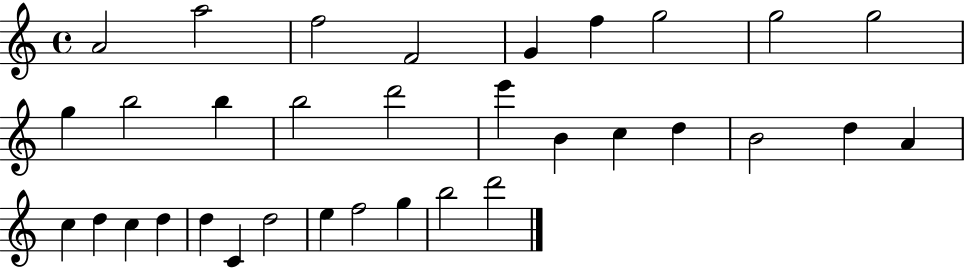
A4/h A5/h F5/h F4/h G4/q F5/q G5/h G5/h G5/h G5/q B5/h B5/q B5/h D6/h E6/q B4/q C5/q D5/q B4/h D5/q A4/q C5/q D5/q C5/q D5/q D5/q C4/q D5/h E5/q F5/h G5/q B5/h D6/h